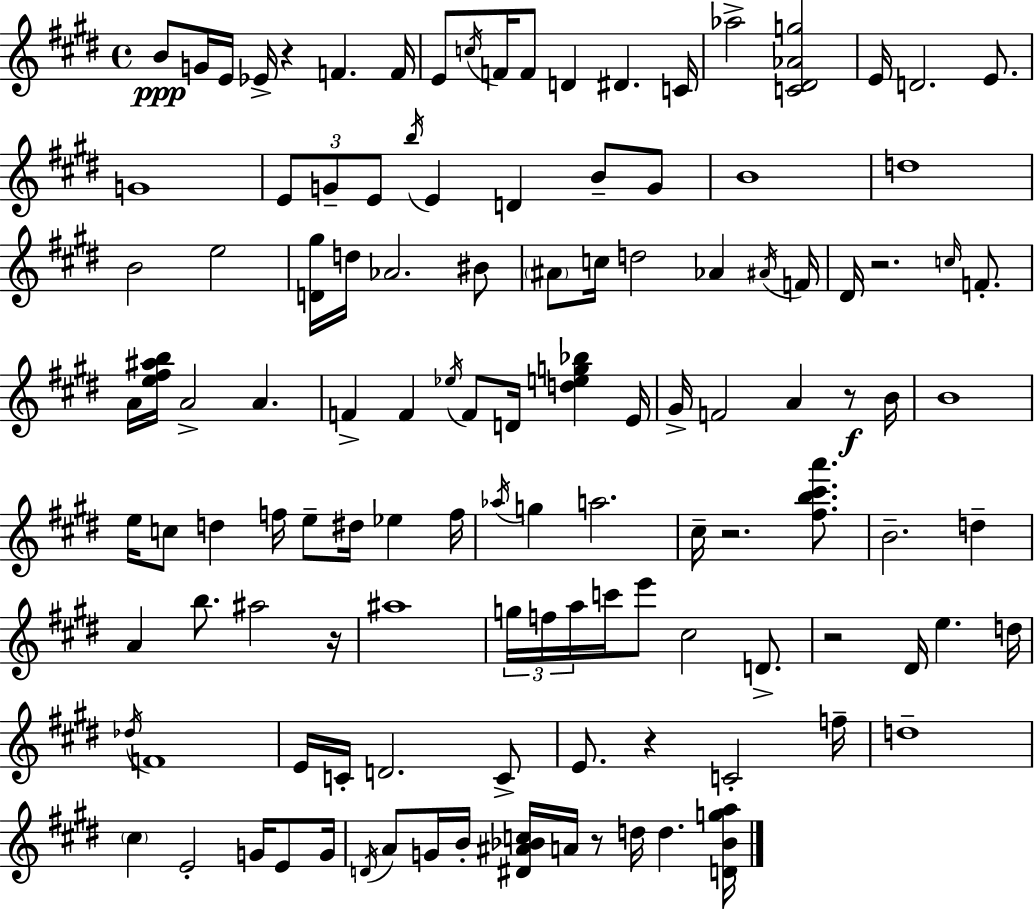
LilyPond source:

{
  \clef treble
  \time 4/4
  \defaultTimeSignature
  \key e \major
  b'8\ppp g'16 e'16 ees'16-> r4 f'4. f'16 | e'8 \acciaccatura { c''16 } f'16 f'8 d'4 dis'4. c'16 | aes''2-> <c' dis' aes' g''>2 | e'16 d'2. e'8. | \break g'1 | \tuplet 3/2 { e'8 g'8-- e'8 } \acciaccatura { b''16 } e'4 d'4 b'8-- g'8 | b'1 | d''1 | \break b'2 e''2 | <d' gis''>16 d''16 aes'2. bis'8 | \parenthesize ais'8 c''16 d''2 aes'4 \acciaccatura { ais'16 } f'16 | dis'16 r2. \grace { c''16 } f'8.-. | \break a'16 <e'' fis'' ais'' b''>16 a'2-> a'4. | f'4-> f'4 \acciaccatura { ees''16 } f'8 d'16 <d'' e'' g'' bes''>4 e'16 | gis'16-> f'2 a'4 r8\f b'16 | b'1 | \break e''16 c''8 d''4 f''16 e''8-- dis''16 ees''4 f''16 | \acciaccatura { aes''16 } g''4 a''2. | cis''16-- r2. <fis'' b'' cis''' a'''>8. | b'2.-- d''4-- | \break a'4 b''8. ais''2 r16 | ais''1 | \tuplet 3/2 { g''16 f''16 a''16 } c'''16 e'''8 cis''2 d'8.-> | r2 dis'16 e''4. d''16 | \break \acciaccatura { des''16 } f'1 | e'16 c'16-. d'2. c'8-> | e'8. r4 c'2-. f''16-- | d''1-- | \break \parenthesize cis''4 e'2-. g'16 e'8 g'16 | \acciaccatura { d'16 } a'8 g'16 b'16-. <dis' ais' bes' c''>16 a'16 r8 d''16 d''4. <d' bes' g'' a''>16 | \bar "|."
}